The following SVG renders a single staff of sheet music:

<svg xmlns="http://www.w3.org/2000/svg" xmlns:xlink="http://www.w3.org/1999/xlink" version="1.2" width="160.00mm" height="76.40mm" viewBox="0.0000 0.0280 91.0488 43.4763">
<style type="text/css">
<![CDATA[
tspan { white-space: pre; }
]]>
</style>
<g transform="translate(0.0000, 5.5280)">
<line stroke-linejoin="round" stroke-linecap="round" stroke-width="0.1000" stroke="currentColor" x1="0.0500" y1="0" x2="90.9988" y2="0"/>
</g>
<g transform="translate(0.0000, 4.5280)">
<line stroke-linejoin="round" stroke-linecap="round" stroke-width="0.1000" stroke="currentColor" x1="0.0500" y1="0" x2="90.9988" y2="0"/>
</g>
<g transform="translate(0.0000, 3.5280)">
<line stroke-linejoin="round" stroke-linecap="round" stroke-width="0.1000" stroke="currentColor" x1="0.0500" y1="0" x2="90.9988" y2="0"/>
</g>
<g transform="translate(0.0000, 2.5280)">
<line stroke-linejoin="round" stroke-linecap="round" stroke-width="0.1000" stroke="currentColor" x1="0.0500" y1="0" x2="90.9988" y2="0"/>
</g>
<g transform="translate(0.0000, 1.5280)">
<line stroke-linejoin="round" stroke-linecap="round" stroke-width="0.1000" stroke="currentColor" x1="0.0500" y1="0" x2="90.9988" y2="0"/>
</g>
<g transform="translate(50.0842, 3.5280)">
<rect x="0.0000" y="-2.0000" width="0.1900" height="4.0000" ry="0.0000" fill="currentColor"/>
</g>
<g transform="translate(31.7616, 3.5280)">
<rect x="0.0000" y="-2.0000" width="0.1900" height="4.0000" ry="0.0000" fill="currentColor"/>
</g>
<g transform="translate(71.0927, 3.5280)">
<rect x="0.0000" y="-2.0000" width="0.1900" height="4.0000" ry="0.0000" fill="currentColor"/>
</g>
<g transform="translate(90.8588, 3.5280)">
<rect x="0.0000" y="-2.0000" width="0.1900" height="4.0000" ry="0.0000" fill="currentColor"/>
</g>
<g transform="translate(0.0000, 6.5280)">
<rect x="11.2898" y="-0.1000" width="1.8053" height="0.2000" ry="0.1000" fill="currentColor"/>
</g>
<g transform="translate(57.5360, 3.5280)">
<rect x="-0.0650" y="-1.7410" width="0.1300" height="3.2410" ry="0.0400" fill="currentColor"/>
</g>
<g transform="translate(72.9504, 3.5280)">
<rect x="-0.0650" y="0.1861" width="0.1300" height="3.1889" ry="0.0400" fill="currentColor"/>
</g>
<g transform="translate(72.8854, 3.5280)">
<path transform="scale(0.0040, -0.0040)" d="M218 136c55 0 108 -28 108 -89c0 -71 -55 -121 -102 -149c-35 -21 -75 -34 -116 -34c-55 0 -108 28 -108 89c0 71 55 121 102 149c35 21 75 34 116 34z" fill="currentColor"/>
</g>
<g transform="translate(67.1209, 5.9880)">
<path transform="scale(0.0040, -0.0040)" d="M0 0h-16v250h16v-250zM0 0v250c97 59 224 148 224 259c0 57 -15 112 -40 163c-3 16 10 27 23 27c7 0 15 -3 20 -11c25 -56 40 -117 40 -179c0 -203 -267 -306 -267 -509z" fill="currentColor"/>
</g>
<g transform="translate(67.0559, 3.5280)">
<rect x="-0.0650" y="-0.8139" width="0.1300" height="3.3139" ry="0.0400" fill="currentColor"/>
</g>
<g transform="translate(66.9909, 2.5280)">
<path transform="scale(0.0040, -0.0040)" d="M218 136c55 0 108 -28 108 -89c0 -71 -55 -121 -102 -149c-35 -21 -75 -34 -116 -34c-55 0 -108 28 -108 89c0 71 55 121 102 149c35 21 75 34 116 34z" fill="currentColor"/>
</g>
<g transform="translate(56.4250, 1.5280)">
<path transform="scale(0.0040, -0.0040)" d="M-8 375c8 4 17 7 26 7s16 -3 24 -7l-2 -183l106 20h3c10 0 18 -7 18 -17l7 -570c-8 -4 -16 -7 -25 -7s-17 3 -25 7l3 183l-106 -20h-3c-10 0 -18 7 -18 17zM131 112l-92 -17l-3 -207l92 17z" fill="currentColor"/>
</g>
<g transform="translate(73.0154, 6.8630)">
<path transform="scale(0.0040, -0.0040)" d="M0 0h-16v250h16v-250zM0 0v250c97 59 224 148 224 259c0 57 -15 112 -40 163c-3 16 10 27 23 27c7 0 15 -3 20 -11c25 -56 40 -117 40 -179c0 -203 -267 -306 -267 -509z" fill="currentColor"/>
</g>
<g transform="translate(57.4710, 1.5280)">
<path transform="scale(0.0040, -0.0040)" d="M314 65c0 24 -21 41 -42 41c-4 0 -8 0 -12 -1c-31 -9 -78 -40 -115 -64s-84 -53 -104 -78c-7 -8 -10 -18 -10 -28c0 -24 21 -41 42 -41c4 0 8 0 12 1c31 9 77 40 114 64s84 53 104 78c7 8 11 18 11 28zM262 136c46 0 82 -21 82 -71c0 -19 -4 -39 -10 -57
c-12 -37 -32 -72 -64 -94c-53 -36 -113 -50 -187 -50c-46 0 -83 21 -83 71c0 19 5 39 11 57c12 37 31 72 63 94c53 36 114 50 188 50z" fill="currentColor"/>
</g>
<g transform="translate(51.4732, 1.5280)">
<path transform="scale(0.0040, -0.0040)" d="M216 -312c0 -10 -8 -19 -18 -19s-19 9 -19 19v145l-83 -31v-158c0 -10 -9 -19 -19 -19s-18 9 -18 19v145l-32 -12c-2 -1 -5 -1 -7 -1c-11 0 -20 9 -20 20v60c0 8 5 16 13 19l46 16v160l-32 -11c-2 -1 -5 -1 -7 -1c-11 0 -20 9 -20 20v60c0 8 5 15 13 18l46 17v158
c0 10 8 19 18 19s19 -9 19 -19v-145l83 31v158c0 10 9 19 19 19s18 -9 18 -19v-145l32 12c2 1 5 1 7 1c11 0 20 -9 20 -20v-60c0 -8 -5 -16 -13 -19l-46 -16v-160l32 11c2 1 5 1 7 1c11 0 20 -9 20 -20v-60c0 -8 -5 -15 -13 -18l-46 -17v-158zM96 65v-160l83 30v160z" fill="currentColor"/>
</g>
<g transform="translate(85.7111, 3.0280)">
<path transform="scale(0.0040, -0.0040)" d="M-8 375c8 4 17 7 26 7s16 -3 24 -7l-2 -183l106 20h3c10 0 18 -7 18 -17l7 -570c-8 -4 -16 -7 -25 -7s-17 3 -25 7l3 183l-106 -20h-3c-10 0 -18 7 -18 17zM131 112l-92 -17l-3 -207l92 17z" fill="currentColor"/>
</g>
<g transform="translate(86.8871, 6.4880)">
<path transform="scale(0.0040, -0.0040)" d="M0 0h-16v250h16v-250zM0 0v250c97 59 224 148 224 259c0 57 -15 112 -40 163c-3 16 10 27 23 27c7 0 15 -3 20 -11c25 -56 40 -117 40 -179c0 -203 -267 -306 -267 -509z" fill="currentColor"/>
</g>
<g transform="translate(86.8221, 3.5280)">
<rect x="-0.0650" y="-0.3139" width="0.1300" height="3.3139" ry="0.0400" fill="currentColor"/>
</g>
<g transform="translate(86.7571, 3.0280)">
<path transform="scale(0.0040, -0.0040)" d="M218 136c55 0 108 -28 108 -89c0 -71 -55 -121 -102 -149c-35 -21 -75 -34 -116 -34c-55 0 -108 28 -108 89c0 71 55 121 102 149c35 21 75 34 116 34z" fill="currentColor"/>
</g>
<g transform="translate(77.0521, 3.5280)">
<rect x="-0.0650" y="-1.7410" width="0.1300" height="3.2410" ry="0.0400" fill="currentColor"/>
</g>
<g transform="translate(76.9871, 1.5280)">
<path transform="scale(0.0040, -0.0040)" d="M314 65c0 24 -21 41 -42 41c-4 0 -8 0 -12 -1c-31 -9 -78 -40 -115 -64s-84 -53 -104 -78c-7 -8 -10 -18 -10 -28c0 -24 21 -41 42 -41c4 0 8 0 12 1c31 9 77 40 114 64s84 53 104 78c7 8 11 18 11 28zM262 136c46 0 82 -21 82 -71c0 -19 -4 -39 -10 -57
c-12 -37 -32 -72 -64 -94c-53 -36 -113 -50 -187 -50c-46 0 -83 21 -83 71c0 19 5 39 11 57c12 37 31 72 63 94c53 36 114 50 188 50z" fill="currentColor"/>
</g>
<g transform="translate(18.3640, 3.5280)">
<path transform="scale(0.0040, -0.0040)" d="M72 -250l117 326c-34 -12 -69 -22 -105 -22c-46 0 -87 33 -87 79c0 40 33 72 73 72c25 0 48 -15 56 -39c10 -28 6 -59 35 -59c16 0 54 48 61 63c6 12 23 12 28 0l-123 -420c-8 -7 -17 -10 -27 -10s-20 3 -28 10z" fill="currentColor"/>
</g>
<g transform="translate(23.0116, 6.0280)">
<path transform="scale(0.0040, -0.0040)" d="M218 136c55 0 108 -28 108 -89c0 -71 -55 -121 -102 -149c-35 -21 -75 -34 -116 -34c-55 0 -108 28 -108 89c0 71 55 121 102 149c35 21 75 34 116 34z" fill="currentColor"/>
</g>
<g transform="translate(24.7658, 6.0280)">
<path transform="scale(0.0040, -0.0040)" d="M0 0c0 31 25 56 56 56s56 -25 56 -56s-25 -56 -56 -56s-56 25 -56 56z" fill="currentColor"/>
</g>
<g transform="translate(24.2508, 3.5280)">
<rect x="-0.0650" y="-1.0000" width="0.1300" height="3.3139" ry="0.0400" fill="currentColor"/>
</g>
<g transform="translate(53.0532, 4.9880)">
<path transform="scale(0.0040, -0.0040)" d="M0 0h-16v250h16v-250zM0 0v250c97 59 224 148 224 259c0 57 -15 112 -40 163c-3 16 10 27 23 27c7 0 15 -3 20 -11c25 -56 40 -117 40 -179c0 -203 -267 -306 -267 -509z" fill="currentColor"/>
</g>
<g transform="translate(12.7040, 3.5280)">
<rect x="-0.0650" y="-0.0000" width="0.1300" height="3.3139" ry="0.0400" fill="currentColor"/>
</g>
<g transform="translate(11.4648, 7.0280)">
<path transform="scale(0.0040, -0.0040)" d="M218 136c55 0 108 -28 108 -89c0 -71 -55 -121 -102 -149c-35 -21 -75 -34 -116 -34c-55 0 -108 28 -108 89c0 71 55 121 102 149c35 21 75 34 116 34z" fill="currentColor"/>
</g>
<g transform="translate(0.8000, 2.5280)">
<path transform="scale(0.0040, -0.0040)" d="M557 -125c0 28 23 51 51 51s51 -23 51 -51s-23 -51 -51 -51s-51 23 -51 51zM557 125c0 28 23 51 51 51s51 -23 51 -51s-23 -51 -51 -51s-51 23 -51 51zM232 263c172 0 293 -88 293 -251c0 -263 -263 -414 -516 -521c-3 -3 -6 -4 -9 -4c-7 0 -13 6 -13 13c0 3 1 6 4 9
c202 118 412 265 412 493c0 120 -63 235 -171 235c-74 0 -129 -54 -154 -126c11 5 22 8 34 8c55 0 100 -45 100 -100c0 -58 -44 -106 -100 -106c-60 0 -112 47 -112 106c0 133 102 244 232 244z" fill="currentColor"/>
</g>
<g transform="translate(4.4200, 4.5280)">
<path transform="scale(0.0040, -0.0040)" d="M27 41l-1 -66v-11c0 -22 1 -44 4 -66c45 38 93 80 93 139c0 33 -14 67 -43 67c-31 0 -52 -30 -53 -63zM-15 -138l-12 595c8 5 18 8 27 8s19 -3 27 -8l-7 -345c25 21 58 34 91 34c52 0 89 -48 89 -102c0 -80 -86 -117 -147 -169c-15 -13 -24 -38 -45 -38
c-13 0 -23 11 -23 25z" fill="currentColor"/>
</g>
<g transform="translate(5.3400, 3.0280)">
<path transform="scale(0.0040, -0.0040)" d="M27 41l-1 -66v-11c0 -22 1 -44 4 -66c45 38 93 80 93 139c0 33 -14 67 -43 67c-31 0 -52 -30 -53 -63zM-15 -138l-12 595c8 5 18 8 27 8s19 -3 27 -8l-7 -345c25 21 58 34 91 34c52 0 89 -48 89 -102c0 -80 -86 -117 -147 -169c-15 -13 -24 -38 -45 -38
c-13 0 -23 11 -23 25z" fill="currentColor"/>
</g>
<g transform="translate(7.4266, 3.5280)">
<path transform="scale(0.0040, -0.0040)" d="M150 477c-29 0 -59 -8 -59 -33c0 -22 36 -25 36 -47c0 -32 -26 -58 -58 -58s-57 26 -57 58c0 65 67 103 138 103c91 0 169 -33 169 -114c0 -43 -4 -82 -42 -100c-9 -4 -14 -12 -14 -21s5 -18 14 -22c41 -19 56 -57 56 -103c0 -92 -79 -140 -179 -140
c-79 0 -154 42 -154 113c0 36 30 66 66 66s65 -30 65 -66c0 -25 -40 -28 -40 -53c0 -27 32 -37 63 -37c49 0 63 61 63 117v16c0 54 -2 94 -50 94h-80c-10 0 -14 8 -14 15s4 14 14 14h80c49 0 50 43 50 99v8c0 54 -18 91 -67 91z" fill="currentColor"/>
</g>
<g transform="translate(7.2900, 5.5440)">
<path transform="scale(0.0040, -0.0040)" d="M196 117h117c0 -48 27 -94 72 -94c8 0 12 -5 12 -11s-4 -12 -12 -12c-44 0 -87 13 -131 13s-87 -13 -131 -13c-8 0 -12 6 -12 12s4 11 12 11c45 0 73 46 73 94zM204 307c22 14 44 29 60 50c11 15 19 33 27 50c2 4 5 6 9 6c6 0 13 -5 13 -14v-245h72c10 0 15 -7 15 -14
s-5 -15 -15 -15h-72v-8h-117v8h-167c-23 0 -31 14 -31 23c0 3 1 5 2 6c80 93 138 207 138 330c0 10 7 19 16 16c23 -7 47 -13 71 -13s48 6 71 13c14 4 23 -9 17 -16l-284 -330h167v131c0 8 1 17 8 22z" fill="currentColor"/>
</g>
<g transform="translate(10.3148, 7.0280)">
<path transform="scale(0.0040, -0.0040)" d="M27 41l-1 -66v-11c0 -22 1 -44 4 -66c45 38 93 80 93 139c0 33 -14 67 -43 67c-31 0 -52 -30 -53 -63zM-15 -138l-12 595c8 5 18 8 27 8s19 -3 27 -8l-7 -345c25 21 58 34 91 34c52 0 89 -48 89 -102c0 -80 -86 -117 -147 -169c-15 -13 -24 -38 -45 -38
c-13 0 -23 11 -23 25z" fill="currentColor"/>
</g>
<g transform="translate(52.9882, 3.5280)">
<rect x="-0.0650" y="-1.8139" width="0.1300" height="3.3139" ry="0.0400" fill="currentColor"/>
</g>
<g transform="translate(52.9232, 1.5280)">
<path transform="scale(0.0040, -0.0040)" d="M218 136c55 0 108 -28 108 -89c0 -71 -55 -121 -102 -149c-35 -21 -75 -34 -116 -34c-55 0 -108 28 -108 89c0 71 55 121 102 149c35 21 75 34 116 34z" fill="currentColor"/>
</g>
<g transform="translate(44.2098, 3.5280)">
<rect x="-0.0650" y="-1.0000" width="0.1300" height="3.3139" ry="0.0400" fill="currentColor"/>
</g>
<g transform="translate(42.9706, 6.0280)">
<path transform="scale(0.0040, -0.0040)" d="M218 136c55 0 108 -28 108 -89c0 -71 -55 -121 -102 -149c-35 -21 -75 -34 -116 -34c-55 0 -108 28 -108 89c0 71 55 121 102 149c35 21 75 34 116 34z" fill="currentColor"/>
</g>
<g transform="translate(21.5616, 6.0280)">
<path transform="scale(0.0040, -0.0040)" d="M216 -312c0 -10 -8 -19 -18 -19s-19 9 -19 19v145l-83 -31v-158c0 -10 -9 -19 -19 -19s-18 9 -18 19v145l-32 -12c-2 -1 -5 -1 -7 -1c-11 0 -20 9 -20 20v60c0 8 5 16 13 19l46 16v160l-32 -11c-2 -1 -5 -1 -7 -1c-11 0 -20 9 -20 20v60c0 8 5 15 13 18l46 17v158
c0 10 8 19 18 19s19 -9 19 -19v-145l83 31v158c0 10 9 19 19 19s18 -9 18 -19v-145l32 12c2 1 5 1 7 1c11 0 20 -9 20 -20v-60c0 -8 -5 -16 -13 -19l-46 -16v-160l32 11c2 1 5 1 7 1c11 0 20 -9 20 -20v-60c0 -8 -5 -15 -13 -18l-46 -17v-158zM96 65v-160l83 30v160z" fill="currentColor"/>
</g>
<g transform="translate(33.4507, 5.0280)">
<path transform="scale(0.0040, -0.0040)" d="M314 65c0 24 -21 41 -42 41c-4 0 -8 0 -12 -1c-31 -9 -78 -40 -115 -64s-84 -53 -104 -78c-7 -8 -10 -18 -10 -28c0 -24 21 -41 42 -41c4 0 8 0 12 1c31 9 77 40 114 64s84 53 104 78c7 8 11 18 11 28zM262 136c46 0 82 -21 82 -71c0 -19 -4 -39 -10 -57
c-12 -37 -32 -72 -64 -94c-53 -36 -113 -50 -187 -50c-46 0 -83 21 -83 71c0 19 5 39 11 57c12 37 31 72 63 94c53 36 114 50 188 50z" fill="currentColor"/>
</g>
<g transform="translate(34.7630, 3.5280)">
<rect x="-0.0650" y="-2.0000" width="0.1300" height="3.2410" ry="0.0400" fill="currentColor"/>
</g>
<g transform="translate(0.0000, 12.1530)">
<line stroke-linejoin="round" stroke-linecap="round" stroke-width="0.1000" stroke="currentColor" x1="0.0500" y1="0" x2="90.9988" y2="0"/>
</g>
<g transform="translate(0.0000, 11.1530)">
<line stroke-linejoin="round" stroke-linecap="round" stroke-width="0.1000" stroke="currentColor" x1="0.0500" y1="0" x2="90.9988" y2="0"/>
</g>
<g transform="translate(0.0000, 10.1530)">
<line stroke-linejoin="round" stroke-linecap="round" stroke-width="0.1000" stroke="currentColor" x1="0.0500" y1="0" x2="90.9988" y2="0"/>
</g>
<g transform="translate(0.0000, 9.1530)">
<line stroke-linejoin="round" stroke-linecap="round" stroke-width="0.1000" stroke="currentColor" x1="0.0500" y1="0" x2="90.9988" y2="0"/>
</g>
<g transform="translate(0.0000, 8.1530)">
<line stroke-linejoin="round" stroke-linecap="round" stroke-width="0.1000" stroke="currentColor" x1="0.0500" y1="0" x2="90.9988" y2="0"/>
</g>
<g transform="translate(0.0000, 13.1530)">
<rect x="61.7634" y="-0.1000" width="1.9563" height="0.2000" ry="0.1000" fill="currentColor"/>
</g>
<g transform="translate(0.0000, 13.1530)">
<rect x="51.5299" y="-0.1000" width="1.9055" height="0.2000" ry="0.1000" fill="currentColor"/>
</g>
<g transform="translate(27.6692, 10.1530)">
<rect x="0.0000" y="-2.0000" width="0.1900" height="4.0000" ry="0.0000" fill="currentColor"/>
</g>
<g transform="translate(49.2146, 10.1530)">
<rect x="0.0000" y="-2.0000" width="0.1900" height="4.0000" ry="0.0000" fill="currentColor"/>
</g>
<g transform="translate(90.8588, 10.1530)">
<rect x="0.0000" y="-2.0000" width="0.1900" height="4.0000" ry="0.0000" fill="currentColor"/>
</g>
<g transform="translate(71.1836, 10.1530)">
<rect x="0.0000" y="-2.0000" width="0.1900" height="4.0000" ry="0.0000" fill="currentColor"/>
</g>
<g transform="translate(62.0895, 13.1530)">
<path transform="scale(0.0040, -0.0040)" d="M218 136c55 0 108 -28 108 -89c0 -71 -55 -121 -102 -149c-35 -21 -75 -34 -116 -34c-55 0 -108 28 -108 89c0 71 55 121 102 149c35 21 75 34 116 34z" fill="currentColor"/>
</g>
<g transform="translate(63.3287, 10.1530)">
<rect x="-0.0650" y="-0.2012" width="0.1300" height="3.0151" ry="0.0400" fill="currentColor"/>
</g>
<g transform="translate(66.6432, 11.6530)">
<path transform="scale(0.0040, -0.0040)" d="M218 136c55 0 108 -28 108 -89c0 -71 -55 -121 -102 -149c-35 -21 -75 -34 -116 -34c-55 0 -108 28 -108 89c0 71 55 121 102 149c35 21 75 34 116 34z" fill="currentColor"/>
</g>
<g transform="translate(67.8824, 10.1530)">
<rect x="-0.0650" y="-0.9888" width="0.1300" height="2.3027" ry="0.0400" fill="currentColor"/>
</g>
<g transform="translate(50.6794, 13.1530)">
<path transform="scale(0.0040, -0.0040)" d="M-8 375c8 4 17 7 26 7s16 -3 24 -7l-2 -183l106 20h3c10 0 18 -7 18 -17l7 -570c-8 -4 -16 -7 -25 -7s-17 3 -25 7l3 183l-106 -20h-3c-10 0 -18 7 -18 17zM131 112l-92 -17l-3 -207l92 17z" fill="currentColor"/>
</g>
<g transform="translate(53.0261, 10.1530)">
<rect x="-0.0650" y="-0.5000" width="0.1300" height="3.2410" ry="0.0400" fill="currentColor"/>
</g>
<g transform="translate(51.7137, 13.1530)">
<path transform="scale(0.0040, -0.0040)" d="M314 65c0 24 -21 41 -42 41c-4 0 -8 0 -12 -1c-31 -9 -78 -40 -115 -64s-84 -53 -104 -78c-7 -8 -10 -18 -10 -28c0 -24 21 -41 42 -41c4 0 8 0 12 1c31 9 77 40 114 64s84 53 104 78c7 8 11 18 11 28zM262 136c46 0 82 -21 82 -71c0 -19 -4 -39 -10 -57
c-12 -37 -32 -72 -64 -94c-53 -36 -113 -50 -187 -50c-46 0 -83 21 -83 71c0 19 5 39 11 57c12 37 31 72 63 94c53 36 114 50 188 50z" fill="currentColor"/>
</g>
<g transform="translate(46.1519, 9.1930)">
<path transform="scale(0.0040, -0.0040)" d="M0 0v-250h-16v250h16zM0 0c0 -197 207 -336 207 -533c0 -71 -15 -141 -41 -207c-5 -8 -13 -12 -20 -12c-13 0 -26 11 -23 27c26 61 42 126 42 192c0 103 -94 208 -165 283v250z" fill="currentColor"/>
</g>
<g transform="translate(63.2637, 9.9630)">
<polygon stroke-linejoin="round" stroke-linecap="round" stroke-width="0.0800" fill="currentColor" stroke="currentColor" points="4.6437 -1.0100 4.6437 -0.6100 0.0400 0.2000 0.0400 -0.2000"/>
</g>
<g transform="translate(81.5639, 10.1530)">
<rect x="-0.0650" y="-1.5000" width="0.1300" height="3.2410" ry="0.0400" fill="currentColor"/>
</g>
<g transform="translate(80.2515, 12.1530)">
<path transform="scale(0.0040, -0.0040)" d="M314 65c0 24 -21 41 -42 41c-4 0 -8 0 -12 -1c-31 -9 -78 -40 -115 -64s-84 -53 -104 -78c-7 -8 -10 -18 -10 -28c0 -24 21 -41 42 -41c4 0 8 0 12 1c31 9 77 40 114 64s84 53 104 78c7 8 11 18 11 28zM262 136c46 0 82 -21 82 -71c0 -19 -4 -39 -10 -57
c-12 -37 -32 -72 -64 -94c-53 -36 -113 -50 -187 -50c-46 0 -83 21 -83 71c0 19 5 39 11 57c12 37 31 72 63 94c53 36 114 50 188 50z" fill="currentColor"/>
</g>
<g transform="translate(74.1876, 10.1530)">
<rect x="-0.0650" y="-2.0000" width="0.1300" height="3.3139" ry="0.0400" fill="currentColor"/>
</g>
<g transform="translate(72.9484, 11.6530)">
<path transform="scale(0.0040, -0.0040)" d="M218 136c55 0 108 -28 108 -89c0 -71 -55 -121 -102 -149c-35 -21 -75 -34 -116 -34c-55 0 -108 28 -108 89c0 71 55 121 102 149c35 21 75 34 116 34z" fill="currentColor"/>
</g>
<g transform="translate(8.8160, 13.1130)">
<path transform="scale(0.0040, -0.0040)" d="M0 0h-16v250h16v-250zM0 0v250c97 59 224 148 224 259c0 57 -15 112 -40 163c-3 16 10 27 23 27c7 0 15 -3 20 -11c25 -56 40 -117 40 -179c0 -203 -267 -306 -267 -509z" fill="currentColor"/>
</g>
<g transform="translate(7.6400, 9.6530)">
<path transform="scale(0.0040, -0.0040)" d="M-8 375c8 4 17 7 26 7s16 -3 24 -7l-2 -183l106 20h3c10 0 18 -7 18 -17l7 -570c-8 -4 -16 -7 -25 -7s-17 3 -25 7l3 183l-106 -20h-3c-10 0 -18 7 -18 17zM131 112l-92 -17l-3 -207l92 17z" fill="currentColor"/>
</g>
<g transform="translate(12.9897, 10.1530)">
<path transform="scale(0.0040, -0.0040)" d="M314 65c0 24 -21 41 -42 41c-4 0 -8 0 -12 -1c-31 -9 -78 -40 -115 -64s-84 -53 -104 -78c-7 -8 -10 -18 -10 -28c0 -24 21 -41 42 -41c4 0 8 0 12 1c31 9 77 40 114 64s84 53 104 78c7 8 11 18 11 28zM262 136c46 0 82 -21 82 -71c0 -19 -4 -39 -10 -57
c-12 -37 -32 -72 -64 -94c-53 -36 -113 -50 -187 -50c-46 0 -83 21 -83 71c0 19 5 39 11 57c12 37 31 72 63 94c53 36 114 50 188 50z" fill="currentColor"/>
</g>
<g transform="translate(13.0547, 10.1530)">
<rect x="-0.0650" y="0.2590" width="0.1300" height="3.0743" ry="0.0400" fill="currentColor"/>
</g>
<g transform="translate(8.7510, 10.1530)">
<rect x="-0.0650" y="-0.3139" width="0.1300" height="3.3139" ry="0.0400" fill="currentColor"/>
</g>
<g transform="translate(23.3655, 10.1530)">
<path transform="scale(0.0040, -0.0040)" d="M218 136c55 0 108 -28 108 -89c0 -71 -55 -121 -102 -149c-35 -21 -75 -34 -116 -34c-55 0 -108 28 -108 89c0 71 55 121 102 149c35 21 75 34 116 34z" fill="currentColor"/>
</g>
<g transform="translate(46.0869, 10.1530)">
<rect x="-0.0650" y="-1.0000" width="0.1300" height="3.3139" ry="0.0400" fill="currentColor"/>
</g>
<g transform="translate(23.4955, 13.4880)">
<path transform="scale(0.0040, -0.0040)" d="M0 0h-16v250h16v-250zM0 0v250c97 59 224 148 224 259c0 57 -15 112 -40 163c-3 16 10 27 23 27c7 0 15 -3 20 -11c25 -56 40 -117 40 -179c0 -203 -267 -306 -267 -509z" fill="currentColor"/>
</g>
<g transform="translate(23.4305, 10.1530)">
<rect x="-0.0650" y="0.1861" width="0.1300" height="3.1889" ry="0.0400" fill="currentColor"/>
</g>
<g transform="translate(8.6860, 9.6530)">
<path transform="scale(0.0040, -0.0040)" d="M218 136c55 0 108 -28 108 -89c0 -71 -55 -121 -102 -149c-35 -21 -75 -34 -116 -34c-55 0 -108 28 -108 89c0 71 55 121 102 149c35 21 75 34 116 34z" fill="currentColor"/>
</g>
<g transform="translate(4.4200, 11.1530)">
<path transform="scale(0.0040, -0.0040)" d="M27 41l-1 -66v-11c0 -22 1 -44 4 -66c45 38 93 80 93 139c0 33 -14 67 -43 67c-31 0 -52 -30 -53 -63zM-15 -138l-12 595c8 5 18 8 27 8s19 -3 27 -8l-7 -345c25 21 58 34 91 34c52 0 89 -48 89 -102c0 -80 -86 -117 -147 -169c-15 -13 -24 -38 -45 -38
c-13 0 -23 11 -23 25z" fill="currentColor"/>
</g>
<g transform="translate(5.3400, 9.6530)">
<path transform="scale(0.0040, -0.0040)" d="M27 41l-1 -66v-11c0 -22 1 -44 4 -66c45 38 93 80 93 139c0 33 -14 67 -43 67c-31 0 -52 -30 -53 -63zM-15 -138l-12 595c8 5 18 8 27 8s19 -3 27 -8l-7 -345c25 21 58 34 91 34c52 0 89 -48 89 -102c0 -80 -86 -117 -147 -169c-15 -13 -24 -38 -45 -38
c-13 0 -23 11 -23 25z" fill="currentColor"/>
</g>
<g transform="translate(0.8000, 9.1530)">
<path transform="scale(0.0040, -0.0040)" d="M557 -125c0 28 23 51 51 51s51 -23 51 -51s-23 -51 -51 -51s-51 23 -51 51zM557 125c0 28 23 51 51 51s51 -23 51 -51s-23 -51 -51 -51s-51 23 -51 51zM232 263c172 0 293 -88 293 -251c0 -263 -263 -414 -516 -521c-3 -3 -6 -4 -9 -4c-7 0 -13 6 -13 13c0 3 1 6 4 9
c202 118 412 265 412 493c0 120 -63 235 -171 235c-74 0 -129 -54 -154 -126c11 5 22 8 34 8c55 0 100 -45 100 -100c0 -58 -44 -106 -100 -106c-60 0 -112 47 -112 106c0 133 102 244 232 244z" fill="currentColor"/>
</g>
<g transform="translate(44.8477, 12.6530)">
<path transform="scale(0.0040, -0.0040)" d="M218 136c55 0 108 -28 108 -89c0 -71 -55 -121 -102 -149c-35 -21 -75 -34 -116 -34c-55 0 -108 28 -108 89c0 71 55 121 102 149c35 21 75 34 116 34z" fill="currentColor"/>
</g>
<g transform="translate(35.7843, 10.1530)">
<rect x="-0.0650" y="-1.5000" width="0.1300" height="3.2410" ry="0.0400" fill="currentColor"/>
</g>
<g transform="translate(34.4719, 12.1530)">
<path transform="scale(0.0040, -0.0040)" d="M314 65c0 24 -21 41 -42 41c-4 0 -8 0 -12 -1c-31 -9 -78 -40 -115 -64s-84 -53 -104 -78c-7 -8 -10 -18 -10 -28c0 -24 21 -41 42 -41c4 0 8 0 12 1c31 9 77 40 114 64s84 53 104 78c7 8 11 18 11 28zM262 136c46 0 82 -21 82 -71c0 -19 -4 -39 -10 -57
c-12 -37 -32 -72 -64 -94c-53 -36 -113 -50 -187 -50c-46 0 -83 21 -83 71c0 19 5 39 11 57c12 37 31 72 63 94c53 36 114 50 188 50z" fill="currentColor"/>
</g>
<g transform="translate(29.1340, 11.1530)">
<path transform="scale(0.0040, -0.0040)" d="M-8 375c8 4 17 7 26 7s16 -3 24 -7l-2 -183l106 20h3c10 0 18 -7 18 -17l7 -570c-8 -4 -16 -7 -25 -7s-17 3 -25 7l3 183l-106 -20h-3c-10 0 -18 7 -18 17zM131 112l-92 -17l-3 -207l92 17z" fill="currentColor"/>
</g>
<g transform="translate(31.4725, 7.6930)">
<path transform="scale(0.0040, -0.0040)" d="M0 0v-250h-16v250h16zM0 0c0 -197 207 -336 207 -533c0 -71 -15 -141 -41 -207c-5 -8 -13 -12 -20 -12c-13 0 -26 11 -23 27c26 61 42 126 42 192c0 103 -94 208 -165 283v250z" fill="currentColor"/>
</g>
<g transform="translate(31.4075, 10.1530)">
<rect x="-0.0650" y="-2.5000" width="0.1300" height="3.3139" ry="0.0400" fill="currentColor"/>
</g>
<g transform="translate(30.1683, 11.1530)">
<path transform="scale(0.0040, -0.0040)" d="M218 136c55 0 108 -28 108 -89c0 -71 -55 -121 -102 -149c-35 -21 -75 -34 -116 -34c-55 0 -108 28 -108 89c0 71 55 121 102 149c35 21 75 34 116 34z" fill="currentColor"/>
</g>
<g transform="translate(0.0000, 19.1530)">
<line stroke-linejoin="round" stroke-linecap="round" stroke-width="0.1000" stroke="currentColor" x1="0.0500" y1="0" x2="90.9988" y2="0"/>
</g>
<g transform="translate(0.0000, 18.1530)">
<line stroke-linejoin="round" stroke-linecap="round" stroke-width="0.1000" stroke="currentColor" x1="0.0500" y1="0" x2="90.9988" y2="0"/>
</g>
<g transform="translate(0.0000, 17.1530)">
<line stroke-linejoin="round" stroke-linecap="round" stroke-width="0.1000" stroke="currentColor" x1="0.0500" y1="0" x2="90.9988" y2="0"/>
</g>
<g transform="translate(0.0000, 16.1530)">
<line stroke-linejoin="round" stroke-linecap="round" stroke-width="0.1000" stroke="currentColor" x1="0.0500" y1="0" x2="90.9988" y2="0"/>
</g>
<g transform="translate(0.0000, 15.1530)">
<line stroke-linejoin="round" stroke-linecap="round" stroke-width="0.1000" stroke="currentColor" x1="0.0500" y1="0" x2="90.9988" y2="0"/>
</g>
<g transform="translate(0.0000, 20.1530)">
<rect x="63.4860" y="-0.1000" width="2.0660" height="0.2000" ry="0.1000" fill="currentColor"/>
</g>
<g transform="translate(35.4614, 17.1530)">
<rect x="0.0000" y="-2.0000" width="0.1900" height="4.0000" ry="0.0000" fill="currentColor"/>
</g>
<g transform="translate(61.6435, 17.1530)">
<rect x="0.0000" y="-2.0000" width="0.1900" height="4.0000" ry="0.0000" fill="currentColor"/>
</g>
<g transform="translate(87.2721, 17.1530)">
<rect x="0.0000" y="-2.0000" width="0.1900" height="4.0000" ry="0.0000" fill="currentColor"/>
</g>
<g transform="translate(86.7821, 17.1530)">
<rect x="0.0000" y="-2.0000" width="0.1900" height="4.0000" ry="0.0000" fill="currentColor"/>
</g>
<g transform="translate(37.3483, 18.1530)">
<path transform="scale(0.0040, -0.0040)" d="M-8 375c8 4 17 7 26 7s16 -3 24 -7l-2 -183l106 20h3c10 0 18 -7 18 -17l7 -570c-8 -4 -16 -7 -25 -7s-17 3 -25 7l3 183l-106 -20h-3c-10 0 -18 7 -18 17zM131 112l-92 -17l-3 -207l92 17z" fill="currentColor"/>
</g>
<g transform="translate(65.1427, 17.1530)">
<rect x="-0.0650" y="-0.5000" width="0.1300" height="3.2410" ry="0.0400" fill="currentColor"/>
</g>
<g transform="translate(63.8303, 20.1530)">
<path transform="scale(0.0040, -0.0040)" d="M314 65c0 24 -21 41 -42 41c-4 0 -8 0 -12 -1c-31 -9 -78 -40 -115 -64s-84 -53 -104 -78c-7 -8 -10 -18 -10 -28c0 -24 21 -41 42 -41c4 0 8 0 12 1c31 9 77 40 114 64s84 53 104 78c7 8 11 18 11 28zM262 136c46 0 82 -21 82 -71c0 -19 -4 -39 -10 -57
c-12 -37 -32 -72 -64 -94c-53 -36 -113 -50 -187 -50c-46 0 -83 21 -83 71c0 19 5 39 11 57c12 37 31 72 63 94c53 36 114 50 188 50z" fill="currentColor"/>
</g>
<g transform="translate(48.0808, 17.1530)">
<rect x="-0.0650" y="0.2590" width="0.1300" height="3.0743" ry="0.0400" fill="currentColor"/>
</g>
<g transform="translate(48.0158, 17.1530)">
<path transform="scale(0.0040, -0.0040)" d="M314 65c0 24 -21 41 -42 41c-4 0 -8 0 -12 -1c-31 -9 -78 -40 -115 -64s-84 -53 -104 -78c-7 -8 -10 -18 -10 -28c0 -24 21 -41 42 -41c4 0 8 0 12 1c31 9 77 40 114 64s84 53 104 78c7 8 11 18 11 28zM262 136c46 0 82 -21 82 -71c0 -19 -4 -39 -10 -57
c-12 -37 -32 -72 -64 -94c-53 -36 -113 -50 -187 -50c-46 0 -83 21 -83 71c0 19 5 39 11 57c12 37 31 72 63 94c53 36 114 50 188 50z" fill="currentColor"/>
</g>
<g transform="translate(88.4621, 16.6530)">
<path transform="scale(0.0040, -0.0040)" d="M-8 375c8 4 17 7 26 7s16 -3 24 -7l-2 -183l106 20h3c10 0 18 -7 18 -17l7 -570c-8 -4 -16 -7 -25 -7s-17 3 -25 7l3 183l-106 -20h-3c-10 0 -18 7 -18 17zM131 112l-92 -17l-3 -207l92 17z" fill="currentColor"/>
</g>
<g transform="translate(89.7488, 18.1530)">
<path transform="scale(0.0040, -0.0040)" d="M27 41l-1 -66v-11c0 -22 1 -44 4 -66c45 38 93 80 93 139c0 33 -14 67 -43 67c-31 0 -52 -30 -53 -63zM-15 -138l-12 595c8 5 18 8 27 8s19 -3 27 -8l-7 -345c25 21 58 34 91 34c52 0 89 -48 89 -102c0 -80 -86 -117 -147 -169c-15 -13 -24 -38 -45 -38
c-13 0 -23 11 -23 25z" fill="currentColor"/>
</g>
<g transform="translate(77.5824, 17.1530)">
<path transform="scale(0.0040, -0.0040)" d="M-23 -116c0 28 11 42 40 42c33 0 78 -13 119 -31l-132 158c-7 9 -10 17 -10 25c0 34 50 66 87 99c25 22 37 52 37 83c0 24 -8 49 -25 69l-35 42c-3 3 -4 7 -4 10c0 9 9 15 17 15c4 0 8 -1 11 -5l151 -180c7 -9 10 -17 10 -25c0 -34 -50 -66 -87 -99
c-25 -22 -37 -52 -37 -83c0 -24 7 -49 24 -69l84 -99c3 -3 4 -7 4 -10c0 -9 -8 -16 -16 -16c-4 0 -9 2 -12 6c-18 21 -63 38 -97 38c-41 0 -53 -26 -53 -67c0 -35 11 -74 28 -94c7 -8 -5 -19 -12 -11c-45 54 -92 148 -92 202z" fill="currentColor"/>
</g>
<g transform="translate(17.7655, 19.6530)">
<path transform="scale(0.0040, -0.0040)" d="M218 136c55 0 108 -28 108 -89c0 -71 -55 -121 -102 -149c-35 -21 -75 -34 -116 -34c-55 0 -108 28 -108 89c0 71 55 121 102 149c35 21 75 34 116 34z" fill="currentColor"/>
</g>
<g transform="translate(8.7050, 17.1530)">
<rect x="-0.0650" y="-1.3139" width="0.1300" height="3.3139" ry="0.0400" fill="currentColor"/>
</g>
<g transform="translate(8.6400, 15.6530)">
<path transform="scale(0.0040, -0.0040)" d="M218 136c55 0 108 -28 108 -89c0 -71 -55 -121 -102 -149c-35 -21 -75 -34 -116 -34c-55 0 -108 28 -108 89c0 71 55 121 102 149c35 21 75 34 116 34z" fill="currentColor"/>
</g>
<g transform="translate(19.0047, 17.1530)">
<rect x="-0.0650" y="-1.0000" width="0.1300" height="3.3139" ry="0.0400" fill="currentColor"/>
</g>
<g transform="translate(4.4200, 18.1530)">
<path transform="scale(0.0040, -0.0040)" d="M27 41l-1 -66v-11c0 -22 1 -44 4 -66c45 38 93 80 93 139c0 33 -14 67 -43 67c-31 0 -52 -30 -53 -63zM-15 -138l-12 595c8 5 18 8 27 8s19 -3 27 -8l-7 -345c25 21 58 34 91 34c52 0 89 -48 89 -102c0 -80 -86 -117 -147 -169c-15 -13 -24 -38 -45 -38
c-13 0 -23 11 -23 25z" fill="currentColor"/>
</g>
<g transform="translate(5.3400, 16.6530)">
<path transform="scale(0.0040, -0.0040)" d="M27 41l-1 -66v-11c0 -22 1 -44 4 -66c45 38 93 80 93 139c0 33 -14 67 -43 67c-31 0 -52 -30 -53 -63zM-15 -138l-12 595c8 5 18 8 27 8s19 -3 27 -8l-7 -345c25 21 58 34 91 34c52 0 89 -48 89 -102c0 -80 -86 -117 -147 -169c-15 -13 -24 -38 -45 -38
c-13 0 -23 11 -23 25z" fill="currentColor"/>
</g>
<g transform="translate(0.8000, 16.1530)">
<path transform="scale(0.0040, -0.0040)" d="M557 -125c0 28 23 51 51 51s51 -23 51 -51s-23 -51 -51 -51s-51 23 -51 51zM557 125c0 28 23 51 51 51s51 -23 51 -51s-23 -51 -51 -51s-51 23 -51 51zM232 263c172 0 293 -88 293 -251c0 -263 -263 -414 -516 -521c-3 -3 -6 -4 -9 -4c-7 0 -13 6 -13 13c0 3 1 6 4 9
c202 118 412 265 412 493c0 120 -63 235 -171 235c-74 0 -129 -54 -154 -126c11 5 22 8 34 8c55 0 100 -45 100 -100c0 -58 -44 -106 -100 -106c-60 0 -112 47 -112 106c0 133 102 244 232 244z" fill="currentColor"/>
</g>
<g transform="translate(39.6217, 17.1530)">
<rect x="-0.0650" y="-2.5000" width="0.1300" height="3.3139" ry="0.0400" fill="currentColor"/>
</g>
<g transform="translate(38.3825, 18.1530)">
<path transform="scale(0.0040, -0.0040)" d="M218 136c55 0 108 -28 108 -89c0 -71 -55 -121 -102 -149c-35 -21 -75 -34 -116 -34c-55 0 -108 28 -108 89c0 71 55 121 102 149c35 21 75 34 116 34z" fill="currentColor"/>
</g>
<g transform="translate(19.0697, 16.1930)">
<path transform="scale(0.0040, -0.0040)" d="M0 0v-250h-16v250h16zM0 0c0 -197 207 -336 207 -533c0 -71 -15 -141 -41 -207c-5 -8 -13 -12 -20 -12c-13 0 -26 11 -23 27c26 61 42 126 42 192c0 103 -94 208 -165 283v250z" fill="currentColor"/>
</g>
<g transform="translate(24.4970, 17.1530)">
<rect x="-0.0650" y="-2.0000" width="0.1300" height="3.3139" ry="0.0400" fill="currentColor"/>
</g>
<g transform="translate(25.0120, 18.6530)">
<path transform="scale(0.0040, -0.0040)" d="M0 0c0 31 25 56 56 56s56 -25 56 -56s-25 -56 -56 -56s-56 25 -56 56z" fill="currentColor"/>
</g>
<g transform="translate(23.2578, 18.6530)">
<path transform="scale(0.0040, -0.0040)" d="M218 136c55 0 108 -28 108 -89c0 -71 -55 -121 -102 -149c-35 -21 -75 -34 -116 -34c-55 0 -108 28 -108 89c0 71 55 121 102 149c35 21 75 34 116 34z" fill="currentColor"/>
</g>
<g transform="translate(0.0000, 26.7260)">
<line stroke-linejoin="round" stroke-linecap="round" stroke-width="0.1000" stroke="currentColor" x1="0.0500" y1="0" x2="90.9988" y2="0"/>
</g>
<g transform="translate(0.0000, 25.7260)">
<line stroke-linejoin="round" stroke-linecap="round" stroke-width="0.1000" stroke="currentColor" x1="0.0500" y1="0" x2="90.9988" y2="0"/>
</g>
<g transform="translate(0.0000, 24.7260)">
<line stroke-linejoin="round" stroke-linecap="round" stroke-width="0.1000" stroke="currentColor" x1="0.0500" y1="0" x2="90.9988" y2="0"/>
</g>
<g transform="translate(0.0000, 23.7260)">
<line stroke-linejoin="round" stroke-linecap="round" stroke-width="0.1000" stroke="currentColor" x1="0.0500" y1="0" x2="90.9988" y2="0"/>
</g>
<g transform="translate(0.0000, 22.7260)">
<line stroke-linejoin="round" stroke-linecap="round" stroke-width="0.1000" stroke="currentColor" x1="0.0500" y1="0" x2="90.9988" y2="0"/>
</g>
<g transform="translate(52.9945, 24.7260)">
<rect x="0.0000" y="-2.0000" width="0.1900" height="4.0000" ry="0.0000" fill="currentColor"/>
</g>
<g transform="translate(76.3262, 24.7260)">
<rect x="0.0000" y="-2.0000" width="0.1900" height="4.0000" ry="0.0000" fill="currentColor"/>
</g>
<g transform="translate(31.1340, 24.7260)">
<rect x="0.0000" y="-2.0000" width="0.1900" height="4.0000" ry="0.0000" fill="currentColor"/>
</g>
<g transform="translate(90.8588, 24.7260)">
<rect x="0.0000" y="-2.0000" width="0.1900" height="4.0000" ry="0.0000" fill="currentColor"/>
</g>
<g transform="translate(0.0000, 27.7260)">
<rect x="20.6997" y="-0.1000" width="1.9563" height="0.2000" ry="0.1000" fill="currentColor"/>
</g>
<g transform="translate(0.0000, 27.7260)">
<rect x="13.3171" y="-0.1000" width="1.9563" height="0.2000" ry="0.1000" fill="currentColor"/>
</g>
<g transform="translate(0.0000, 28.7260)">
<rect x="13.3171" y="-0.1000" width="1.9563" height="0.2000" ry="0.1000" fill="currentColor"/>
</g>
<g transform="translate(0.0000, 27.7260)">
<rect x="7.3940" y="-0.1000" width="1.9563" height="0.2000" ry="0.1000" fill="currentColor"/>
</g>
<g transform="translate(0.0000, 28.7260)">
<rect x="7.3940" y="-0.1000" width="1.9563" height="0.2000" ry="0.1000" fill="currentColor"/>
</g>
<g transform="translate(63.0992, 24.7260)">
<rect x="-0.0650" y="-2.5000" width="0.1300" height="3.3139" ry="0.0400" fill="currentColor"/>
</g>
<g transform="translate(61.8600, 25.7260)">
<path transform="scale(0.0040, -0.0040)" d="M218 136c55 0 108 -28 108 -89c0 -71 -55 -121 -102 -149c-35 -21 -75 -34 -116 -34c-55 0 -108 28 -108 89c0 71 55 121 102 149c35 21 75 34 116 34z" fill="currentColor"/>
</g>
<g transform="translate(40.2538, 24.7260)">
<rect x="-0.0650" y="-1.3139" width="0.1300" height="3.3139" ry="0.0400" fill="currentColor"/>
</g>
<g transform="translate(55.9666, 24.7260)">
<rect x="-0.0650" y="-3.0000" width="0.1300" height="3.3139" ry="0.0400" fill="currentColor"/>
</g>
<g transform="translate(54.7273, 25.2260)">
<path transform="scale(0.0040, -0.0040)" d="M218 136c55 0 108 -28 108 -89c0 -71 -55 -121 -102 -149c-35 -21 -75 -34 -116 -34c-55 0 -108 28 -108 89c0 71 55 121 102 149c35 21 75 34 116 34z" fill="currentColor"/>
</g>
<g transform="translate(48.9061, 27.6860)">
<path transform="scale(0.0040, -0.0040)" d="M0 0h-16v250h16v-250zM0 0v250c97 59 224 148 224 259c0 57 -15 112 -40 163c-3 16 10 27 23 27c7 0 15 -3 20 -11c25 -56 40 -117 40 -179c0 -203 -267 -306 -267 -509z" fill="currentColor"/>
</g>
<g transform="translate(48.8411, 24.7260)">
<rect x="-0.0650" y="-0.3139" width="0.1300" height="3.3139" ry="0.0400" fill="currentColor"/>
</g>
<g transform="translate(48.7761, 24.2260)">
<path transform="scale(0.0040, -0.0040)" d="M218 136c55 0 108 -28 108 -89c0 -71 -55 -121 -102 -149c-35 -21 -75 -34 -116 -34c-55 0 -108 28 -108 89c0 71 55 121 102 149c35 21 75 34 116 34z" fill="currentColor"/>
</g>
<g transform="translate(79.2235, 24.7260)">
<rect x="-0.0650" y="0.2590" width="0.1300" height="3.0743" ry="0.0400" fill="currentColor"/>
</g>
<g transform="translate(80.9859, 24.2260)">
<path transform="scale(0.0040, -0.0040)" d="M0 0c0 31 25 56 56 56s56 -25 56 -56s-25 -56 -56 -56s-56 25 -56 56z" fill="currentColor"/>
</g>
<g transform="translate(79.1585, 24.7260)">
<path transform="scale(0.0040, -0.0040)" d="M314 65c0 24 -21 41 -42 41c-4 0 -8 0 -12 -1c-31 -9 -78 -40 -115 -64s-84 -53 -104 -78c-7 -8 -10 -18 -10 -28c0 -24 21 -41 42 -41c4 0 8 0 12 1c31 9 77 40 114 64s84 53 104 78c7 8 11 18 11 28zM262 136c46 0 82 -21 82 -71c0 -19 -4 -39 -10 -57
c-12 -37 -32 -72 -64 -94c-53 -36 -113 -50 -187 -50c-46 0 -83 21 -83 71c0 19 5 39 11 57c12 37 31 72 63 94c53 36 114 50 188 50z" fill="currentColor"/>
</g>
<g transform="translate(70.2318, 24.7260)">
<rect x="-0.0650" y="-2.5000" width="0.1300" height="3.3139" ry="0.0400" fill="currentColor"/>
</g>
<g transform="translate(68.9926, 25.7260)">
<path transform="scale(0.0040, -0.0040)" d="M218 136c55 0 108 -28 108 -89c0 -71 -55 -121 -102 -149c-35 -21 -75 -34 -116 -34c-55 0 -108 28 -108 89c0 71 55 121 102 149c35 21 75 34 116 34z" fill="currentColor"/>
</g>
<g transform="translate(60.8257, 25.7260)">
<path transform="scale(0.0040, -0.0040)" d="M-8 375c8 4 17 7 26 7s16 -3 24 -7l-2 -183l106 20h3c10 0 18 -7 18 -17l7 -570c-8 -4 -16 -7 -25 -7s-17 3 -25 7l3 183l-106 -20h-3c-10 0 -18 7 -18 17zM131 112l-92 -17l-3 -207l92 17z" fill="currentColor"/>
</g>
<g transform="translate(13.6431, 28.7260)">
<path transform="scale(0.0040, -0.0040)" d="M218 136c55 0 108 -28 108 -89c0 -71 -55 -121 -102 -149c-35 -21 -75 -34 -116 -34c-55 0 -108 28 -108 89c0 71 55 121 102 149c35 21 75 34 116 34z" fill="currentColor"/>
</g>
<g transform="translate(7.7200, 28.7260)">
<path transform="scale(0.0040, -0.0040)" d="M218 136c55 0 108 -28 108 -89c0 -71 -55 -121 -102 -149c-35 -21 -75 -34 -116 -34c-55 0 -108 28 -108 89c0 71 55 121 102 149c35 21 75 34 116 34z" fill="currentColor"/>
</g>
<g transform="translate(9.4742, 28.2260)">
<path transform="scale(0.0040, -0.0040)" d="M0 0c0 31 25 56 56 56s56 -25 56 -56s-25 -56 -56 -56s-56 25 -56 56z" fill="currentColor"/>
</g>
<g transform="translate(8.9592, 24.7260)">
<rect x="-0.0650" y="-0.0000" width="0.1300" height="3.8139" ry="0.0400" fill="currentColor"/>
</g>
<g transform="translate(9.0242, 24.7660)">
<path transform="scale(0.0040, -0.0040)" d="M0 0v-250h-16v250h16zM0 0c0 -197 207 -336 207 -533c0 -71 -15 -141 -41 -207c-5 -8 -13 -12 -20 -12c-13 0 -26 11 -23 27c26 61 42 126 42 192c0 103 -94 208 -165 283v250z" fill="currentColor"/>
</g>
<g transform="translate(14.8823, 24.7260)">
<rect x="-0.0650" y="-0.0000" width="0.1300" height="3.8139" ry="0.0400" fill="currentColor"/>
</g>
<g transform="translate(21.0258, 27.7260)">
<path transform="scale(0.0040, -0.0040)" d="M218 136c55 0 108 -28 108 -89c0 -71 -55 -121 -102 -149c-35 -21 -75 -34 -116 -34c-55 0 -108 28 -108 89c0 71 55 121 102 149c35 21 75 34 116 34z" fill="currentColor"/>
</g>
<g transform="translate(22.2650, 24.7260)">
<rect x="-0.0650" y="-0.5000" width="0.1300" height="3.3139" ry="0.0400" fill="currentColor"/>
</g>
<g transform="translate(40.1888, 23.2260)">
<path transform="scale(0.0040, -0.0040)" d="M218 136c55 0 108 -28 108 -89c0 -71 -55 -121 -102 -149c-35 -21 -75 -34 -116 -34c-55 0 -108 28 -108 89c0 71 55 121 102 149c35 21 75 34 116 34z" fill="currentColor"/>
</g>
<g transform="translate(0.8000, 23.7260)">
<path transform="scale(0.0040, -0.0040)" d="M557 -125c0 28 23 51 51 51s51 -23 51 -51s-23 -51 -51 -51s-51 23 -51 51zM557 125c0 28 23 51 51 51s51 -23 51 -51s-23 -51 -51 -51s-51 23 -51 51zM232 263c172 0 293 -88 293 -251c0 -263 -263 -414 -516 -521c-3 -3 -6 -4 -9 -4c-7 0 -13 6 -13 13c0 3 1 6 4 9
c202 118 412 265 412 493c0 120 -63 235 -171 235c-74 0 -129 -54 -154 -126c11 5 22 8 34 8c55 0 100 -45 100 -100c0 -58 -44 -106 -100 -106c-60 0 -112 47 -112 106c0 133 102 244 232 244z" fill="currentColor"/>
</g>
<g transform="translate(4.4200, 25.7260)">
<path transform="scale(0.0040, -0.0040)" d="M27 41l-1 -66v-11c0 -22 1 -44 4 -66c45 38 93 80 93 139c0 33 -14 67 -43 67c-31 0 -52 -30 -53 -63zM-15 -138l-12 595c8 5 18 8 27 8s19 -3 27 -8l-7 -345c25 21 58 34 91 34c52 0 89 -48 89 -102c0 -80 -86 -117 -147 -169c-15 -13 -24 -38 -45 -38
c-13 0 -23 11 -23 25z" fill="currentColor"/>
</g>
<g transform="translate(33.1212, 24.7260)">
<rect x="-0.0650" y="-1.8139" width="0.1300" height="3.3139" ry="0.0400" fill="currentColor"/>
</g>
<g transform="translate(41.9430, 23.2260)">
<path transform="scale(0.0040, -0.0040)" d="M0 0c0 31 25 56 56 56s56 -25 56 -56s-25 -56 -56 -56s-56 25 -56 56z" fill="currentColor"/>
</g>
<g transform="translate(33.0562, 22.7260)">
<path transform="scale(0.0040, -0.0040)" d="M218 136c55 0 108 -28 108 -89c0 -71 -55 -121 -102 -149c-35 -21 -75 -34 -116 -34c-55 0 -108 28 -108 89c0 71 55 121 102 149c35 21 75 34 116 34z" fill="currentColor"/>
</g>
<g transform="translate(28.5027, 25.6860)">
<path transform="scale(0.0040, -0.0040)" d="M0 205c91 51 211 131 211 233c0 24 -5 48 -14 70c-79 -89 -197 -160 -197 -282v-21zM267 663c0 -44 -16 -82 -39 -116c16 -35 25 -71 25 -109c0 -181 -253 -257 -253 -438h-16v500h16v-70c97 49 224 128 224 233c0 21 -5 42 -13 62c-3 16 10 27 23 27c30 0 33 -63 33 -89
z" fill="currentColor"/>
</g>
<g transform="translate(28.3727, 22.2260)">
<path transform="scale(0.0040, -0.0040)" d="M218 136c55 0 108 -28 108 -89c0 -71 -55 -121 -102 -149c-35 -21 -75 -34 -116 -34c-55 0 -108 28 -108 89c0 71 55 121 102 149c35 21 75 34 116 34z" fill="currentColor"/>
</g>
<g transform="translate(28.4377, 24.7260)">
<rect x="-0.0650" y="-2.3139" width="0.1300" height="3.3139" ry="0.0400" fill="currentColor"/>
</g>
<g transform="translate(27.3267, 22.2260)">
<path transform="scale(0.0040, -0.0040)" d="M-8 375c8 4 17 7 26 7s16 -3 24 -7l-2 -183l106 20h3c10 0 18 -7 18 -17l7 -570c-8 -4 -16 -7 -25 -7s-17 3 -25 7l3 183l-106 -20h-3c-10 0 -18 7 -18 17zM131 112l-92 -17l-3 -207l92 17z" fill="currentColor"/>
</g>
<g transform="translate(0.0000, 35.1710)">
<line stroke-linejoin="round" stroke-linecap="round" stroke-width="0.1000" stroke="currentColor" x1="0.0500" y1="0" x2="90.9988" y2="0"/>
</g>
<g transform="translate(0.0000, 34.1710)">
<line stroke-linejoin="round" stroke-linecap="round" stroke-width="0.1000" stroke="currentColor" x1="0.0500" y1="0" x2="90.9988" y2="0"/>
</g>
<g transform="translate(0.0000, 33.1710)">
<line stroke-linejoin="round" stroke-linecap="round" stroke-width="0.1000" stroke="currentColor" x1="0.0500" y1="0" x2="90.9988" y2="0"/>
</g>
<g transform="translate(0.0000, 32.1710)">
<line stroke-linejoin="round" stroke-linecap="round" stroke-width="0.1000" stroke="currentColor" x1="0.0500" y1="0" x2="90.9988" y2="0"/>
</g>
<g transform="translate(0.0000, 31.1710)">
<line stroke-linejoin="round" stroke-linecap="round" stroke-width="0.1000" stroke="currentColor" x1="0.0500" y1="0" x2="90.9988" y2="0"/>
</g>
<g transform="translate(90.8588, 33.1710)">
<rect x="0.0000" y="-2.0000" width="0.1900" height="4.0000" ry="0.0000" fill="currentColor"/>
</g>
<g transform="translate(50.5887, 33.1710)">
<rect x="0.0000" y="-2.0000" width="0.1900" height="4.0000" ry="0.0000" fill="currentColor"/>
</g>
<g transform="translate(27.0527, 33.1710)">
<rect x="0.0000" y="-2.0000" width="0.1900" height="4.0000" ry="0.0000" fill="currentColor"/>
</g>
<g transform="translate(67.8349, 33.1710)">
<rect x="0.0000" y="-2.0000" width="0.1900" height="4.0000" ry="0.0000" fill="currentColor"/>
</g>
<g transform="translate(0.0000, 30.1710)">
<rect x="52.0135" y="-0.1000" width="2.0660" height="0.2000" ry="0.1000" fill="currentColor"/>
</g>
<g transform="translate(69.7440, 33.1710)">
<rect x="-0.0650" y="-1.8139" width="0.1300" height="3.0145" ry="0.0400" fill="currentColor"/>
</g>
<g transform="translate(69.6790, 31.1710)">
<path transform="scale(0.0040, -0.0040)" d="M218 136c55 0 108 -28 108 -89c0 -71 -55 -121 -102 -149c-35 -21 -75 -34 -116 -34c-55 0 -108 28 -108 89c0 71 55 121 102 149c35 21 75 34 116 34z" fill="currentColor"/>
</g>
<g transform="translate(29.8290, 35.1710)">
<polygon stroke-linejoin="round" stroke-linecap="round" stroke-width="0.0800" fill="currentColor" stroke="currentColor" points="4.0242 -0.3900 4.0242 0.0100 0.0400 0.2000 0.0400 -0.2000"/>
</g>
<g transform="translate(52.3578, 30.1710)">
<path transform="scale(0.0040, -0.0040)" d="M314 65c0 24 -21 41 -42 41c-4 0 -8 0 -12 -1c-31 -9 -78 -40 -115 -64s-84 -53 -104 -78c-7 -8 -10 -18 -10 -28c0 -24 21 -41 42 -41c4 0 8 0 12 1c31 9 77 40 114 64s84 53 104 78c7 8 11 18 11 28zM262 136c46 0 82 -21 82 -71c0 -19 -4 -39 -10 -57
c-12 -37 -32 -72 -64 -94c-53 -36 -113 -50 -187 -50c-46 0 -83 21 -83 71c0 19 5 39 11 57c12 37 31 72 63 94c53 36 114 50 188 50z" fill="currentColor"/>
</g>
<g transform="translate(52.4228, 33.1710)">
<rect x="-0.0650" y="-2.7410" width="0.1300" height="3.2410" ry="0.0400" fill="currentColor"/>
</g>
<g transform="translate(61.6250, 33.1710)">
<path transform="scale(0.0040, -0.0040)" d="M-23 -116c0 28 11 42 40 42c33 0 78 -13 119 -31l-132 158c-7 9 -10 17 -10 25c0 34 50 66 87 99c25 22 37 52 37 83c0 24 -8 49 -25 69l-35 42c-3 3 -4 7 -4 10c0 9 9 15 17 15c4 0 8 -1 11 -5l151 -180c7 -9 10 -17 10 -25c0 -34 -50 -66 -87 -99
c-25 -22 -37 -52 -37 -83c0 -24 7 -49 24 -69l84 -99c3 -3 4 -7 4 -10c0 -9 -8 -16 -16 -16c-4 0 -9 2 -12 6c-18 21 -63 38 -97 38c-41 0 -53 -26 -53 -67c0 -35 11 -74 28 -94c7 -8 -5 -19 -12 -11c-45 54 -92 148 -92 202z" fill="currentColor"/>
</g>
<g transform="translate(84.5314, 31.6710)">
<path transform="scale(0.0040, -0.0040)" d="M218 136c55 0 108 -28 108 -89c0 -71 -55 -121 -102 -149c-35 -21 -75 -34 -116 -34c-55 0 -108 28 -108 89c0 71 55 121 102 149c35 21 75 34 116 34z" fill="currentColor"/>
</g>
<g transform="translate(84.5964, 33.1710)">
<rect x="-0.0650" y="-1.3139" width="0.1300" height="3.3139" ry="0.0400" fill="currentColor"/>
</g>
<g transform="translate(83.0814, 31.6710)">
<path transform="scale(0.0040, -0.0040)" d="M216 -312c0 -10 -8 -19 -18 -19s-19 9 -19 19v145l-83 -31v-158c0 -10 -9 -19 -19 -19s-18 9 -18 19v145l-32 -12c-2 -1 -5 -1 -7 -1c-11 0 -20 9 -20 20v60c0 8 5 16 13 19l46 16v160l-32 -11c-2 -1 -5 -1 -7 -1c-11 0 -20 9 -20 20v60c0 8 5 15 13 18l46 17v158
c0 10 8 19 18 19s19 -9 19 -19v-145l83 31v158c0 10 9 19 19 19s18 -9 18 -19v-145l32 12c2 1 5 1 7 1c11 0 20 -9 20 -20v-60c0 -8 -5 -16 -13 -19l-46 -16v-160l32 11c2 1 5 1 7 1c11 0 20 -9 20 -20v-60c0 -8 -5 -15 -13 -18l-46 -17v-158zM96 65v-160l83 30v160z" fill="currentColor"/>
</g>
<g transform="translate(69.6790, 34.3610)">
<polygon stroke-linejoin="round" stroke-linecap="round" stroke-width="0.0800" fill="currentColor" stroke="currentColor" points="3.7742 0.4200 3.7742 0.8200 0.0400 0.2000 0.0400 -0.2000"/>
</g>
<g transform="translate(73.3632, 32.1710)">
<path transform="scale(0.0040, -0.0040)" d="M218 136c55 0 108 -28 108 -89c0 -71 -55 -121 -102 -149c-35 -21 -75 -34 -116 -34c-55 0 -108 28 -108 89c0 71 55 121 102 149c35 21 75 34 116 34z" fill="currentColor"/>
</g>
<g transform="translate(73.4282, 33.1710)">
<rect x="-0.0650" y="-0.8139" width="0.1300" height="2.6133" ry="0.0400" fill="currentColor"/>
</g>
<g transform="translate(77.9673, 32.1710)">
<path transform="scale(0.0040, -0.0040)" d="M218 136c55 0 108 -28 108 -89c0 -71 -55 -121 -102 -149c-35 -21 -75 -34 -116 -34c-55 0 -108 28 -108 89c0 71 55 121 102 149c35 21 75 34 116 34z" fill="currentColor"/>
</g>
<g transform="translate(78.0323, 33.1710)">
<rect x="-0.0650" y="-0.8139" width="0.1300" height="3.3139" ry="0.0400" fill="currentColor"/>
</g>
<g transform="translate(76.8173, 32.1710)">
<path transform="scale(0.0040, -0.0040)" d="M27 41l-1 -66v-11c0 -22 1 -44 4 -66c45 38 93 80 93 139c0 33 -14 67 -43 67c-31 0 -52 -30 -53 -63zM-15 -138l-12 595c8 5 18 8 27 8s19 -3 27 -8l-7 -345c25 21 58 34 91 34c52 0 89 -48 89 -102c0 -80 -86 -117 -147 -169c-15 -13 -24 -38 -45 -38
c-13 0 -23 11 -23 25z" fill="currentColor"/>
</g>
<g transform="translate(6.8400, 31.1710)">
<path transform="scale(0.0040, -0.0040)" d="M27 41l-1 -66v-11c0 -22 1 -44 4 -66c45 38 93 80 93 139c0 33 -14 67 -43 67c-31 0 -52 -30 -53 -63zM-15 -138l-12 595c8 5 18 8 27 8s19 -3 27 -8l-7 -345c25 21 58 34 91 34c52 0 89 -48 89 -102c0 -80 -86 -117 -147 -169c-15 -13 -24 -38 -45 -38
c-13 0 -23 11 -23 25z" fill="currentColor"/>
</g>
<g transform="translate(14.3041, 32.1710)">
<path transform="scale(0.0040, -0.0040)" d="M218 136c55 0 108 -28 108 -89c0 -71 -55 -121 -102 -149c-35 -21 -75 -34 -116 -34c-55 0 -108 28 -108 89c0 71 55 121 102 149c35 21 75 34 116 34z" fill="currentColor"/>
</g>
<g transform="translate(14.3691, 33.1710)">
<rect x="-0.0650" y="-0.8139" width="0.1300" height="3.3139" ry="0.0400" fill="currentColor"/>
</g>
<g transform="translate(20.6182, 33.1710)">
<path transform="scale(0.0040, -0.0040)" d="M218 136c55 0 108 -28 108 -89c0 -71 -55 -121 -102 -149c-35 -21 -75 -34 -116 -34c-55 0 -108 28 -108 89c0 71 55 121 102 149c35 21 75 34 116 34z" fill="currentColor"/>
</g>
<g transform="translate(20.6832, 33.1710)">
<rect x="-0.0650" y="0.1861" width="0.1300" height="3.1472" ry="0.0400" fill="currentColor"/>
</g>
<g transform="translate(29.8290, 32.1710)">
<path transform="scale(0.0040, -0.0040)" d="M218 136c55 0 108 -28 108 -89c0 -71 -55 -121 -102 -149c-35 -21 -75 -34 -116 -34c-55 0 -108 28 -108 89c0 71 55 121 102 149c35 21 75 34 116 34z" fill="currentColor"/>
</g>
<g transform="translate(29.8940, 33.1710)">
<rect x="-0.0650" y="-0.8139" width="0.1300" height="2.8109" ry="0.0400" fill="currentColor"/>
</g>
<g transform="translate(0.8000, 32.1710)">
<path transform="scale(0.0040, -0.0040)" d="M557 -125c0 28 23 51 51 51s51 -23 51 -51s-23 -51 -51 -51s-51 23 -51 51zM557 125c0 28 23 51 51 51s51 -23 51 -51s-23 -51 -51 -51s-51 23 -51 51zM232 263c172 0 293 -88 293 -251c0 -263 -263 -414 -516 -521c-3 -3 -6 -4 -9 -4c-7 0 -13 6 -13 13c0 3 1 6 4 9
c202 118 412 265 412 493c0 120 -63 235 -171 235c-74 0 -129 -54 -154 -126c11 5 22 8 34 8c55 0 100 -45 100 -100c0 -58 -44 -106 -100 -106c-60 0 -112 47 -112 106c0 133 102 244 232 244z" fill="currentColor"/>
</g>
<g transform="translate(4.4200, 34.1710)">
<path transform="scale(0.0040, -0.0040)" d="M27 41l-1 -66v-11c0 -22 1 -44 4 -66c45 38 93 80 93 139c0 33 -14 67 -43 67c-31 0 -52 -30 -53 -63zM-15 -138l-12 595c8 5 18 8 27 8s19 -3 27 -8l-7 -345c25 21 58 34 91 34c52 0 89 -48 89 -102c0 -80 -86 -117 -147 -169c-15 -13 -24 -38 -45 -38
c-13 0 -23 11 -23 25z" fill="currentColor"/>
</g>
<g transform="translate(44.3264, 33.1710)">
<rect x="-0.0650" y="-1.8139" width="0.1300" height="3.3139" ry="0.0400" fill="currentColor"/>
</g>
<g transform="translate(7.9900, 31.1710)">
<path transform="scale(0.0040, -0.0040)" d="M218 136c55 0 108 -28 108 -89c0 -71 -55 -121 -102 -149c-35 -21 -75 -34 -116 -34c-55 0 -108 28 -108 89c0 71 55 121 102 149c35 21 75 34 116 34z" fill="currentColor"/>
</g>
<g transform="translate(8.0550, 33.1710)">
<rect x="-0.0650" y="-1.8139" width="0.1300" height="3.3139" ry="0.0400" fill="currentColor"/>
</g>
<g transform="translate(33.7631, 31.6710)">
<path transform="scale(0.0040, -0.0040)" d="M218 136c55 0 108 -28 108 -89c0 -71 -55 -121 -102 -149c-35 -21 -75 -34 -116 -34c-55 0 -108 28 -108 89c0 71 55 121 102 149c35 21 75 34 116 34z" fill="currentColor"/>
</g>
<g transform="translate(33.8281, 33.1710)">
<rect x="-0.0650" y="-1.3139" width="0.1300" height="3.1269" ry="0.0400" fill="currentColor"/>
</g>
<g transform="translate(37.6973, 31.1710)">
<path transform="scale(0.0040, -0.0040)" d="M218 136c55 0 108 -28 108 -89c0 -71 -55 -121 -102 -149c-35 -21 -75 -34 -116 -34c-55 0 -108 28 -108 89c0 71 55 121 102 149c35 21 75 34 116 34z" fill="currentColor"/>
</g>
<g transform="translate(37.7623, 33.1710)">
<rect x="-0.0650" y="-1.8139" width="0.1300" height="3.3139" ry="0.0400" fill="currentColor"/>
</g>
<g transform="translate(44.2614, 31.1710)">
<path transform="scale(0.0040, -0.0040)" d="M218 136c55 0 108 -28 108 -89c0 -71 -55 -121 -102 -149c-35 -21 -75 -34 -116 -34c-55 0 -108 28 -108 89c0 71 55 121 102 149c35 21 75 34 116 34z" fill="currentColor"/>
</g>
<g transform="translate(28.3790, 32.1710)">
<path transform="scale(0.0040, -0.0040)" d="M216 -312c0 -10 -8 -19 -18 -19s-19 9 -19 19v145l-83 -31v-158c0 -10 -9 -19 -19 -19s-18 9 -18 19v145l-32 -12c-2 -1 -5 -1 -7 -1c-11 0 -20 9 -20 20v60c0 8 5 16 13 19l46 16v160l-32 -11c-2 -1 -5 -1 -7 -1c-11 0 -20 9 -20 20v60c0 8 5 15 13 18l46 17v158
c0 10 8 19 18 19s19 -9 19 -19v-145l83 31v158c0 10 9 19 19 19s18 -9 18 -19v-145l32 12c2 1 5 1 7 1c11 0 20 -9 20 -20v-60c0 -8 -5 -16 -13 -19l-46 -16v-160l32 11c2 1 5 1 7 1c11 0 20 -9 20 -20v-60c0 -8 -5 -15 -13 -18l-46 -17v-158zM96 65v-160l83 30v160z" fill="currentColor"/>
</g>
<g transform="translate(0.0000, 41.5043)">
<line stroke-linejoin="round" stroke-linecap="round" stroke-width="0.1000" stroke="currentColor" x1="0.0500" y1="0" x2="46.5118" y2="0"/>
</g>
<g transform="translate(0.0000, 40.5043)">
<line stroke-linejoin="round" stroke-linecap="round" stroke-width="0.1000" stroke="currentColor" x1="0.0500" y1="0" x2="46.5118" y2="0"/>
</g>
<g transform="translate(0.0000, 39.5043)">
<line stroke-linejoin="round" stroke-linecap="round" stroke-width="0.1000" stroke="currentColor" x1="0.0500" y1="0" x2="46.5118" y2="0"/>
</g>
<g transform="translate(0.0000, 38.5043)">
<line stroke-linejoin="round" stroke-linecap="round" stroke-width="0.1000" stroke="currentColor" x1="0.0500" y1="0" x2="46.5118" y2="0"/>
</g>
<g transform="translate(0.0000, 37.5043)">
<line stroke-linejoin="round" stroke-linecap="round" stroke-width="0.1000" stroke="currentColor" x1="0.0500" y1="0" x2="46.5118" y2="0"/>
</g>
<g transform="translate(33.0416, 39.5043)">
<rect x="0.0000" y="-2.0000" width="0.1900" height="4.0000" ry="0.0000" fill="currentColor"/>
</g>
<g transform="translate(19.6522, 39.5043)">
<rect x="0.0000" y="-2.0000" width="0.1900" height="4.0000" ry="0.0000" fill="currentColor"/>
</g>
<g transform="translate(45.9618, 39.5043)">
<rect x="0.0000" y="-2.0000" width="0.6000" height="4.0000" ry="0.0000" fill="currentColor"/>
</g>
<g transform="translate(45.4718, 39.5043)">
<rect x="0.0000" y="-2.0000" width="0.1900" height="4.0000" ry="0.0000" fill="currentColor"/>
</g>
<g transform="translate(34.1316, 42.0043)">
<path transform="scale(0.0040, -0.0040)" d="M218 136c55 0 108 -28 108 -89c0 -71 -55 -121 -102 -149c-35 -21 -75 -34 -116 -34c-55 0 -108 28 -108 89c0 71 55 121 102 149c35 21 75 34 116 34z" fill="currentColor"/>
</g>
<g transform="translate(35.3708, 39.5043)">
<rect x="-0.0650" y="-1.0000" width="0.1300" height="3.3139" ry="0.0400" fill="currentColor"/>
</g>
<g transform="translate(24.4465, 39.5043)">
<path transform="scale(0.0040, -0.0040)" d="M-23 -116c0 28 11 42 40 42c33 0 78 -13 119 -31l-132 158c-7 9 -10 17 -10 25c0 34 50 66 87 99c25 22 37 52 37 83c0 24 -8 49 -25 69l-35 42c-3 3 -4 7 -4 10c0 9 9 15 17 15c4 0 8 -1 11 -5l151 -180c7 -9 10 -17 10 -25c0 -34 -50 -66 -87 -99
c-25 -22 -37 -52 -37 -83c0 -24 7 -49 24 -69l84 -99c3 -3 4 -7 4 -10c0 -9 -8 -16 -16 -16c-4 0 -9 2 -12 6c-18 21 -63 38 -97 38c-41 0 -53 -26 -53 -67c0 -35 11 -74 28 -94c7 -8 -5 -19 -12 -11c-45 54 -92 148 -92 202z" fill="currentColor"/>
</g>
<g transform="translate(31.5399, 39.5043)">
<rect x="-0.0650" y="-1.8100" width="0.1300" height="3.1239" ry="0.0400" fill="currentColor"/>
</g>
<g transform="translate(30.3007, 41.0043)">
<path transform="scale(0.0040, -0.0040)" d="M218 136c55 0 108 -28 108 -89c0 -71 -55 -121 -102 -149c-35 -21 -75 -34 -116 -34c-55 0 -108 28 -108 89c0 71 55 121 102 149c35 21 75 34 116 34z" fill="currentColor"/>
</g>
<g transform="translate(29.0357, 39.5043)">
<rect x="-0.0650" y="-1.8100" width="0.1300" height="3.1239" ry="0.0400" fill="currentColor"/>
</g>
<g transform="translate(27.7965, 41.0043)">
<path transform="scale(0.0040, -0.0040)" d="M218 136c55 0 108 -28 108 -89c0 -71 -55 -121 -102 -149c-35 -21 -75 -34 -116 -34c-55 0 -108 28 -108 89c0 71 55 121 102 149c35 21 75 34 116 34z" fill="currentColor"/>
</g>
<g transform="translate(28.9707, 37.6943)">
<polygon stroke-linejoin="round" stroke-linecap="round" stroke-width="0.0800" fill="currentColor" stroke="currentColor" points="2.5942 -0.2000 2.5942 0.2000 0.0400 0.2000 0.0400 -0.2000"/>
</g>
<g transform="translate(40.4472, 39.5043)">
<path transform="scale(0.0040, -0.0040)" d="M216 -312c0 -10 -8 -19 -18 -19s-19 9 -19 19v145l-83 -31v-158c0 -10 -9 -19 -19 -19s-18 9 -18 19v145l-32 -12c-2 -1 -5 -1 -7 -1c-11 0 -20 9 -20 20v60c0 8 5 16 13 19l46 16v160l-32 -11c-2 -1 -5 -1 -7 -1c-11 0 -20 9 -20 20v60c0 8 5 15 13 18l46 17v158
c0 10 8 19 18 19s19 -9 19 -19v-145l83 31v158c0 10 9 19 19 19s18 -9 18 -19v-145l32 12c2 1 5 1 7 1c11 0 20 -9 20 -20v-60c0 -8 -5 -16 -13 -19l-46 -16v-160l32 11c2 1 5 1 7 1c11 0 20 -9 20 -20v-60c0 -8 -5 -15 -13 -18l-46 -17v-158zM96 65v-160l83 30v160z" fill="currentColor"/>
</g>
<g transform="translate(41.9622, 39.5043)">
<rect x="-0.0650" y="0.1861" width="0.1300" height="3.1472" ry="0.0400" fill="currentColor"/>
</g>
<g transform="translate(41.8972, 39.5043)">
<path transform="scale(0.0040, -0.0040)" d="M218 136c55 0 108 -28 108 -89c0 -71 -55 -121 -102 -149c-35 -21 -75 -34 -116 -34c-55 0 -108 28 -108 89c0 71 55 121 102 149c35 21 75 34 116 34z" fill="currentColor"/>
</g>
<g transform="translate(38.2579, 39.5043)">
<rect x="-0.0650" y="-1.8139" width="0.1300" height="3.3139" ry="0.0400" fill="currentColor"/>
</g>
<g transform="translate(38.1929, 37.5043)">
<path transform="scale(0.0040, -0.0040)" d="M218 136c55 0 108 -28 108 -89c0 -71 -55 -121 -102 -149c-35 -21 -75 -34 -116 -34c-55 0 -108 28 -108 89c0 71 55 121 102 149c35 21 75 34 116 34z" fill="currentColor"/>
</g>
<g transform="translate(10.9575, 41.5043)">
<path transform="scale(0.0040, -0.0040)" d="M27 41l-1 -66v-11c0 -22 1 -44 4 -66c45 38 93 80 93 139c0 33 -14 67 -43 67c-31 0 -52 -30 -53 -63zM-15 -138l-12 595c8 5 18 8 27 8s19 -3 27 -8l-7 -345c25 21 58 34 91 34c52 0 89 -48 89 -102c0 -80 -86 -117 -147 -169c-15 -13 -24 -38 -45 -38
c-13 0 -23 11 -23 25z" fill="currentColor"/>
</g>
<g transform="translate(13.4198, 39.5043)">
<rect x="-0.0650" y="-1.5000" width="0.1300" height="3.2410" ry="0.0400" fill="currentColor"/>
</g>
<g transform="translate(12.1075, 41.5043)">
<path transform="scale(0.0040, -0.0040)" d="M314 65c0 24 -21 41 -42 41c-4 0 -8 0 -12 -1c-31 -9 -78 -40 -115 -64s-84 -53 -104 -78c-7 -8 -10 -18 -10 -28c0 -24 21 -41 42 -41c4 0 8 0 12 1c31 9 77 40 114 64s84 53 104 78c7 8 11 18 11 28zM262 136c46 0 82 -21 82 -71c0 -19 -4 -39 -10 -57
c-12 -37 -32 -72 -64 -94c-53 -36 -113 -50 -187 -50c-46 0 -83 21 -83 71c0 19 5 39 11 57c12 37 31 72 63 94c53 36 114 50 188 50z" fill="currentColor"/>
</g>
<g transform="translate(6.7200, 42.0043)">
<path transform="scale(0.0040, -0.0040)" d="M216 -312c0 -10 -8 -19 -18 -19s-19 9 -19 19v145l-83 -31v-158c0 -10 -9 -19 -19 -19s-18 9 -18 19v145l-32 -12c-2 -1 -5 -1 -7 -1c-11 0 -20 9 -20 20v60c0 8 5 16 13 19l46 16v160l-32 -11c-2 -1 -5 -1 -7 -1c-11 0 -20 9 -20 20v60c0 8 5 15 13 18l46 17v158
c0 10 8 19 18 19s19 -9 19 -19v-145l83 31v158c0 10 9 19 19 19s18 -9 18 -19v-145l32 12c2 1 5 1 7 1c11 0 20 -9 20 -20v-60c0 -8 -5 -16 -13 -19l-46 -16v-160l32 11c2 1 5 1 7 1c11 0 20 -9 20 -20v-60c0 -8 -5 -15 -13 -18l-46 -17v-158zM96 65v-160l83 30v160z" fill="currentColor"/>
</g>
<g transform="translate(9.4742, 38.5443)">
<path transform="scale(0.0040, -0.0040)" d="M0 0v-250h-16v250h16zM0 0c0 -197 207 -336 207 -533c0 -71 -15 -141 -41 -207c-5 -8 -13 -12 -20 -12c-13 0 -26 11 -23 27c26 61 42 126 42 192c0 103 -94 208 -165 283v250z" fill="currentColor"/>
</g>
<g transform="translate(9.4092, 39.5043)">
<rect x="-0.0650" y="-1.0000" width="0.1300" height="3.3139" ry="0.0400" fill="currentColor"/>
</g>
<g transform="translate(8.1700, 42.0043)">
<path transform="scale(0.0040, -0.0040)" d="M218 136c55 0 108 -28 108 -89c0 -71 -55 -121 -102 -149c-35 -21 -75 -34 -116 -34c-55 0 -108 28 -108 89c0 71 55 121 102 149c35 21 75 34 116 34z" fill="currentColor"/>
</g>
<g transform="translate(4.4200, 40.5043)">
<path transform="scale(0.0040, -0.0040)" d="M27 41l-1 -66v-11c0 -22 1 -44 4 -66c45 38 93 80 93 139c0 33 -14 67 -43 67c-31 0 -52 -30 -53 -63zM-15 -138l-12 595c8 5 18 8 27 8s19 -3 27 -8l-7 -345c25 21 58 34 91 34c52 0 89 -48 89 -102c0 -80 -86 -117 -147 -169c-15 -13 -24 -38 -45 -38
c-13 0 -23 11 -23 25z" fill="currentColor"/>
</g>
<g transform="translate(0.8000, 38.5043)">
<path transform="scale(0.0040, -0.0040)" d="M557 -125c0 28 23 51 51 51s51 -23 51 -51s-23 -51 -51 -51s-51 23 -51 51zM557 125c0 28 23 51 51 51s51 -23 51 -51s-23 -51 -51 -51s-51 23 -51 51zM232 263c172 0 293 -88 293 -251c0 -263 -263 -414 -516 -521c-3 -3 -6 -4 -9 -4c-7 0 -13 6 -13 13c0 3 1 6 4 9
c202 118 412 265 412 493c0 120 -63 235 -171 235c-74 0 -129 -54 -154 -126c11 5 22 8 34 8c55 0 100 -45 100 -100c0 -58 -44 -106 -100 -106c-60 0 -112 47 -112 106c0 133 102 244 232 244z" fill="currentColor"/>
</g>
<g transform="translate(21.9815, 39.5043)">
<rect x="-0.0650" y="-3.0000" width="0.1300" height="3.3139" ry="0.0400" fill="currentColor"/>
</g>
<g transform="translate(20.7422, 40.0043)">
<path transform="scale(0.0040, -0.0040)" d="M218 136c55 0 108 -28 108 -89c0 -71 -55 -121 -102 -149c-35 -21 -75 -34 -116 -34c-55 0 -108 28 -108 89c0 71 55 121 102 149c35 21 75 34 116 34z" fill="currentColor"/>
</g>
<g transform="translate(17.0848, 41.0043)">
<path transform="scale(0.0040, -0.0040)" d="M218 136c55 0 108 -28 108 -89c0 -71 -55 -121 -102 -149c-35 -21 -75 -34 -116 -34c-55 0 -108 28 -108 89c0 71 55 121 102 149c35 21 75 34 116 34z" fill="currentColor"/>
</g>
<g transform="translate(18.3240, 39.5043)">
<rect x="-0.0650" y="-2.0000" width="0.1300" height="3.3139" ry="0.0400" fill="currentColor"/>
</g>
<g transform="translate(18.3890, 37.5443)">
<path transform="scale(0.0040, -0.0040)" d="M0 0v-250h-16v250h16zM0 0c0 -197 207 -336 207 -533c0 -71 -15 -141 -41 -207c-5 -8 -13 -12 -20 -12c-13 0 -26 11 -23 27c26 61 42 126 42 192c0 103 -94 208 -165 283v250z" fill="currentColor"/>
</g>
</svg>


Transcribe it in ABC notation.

X:1
T:
M:3/4
L:1/8
K:Bb clef=bass
_D,,2 z ^F,,3 | A,,4 F,,2 | ^A, =A,4 F, | D, A,4 =E, |
=E, D,4 D, | =B,, G,,4 F,, | =E,,4 =E,, A,, | A,,2 G,,4 |
G,2 F,, A,,3 | =B,,2 D,4 | E,,4 z2 ||
K:Dm clef=bass
C,,3/2 C,,2 E,,2 =B,/2 | A,2 G,3 E, | C,2 =B,,2 =B,,2 | D,6 |
_A,2 F,2 D,2 | ^F, G, A,2 A,2 | C4 z2 | A, F, _F,2 ^G,2 |
^F,, _G,,4 A,, | C,2 z2 A,, A,, | F,,2 A,2 ^D,2 |]